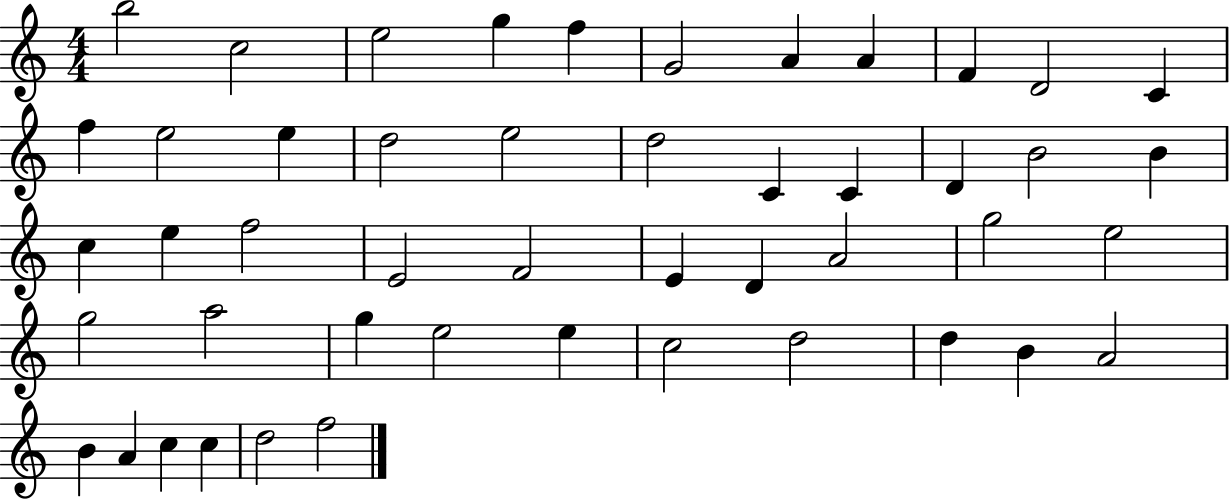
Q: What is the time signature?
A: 4/4